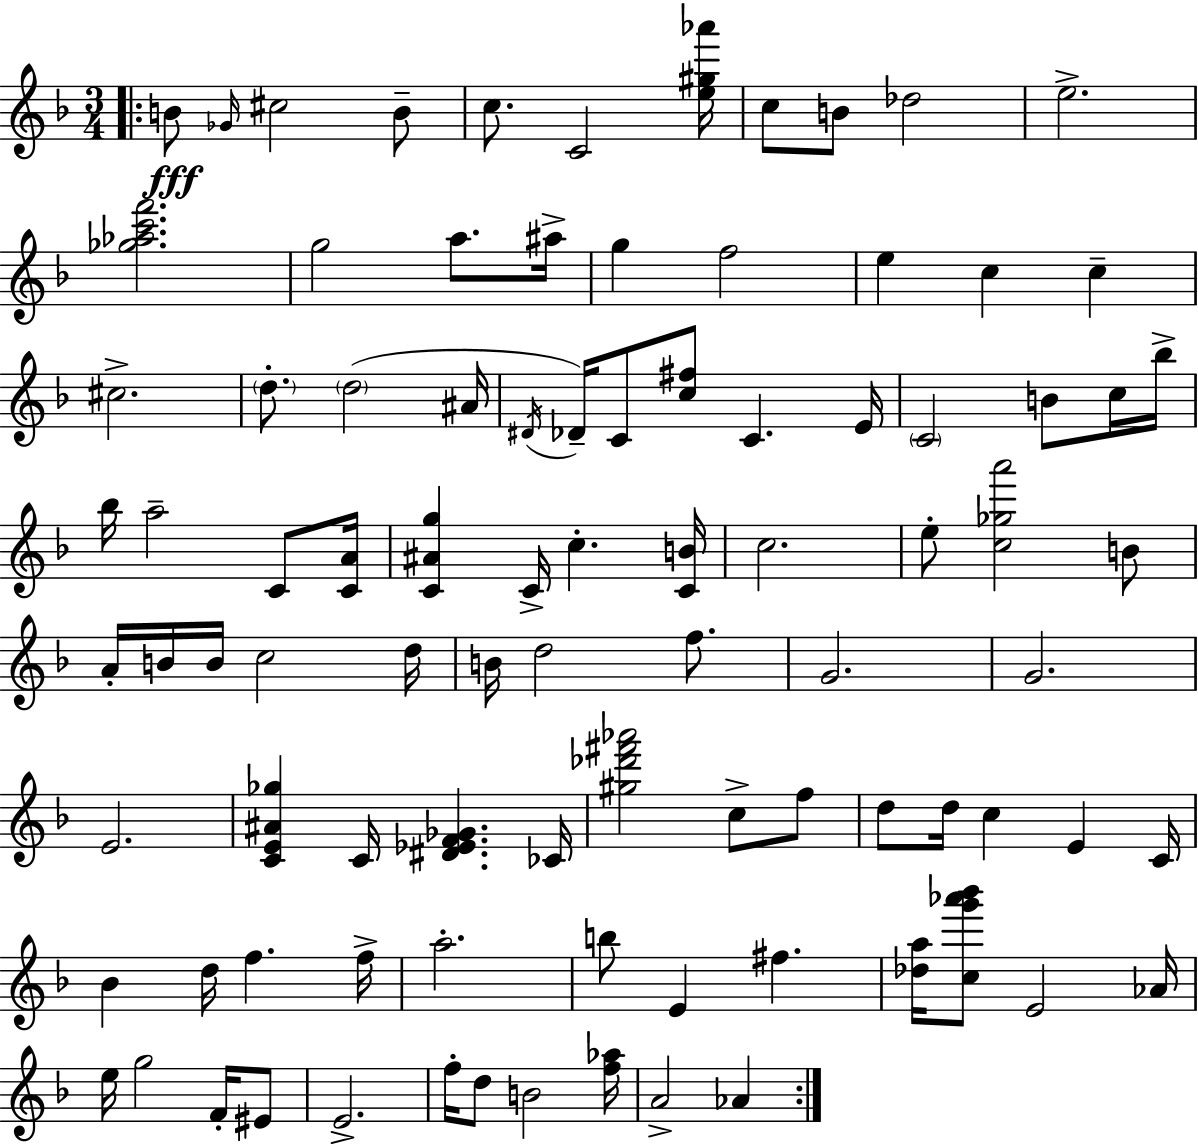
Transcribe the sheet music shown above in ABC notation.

X:1
T:
M:3/4
L:1/8
K:Dm
|: !fff!=B {_G/2} ^c4 !tenuto!=B | c3/2 C4 [e^g_a']/2 | c =B _d4 | !accent!e6 |
[_g_ac'f']6 | g4 a3/2 !accent!^a/2 | g2 f4 | e2 c2 !tenuto!c2 |
!accent!^c6 | .d3/2 (d4 ^A/2 | {/^D/2} !tenuto!_D/2) C [c^f] C3 E/2 | C4 =B c/2 !accent!_b/2 |
b/2 !tenuto!a4 C [CA]/2 | [C^Ag]2 !accent!C/2 .c3 [C=B]/2 | c6 | .e [c_ga']4 =B |
.A/2 =B/2 =B/2 c4 d/2 | =B/2 d4 f3/2 | G6 | G6 |
E6 | [CE^A_g]2 C/2 [^D_EF_G]3 _C/2 | [^g_d'^f'_a']4 !accent!c =f | d d/2 c2 E2 C/2 |
B2 d/2 f3 !accent!f/2 | .a6 | =b E2 ^f3 | [_da]/2 [cg'_a'b'] E4 _A/2 |
e/2 g4 .F/2 ^E | !accent!E6 | .f/2 d =B4 [f_a]/2 | !accent!A4 _A2 :|